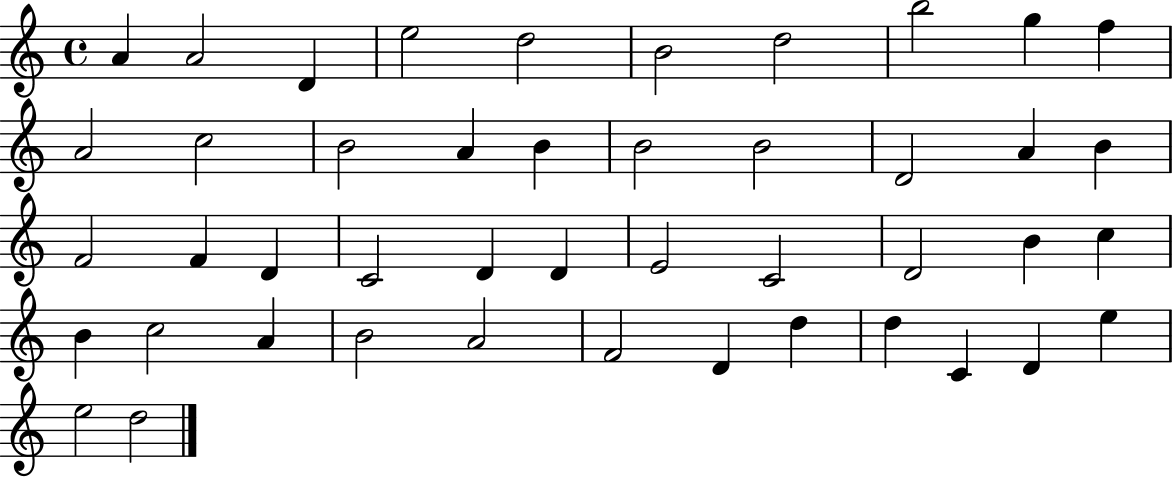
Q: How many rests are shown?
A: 0